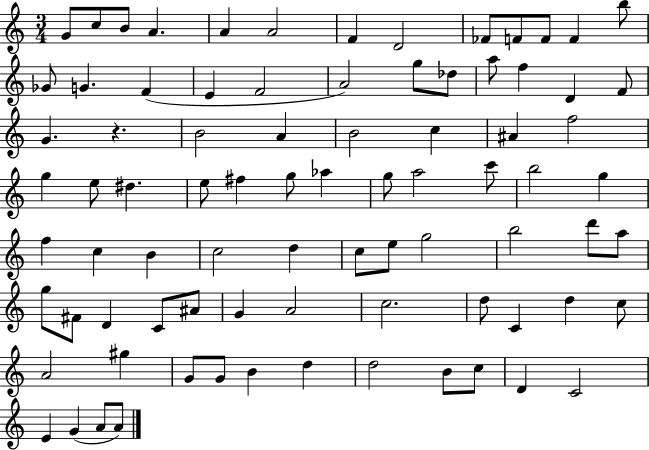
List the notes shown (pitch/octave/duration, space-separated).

G4/e C5/e B4/e A4/q. A4/q A4/h F4/q D4/h Fb4/e F4/e F4/e F4/q B5/e Gb4/e G4/q. F4/q E4/q F4/h A4/h G5/e Db5/e A5/e F5/q D4/q F4/e G4/q. R/q. B4/h A4/q B4/h C5/q A#4/q F5/h G5/q E5/e D#5/q. E5/e F#5/q G5/e Ab5/q G5/e A5/h C6/e B5/h G5/q F5/q C5/q B4/q C5/h D5/q C5/e E5/e G5/h B5/h D6/e A5/e G5/e F#4/e D4/q C4/e A#4/e G4/q A4/h C5/h. D5/e C4/q D5/q C5/e A4/h G#5/q G4/e G4/e B4/q D5/q D5/h B4/e C5/e D4/q C4/h E4/q G4/q A4/e A4/e